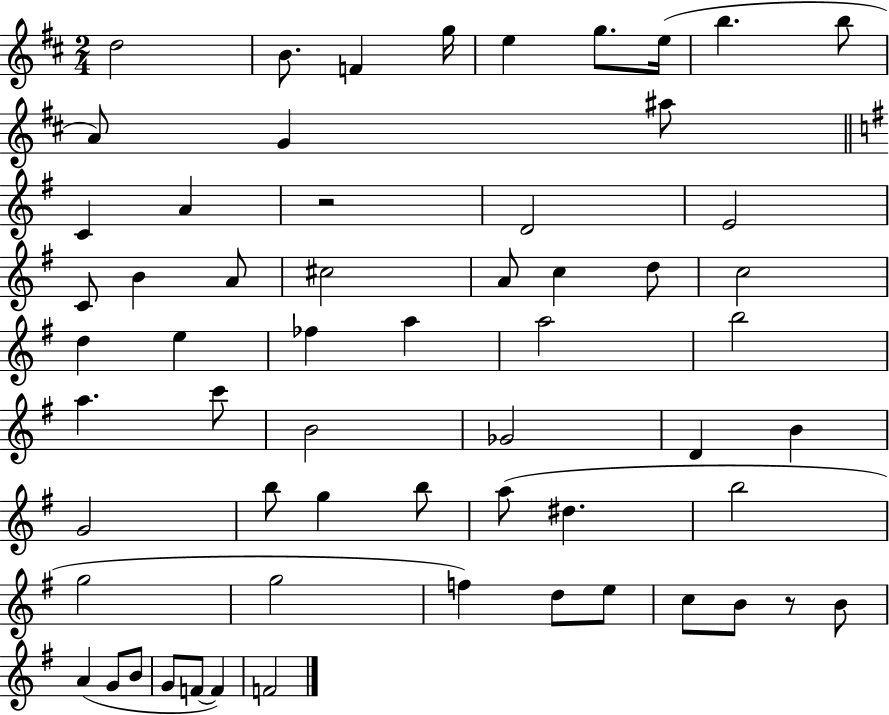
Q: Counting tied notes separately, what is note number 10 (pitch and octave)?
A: A4